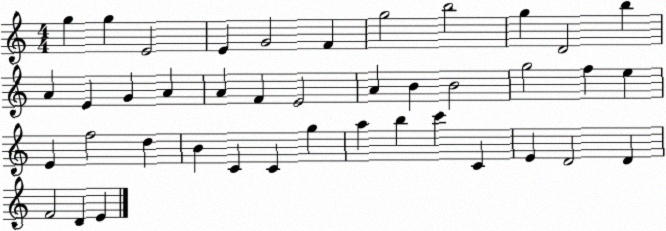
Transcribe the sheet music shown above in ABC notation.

X:1
T:
M:4/4
L:1/8
K:C
g2 g2 E4 | E2 G4 F2 | g4 b4 | g2 D4 b2 |
A2 E2 G2 A2 | A2 F2 E4 | A2 B2 B4 | g4 f2 e2 |
E2 f4 d2 | B2 C2 C2 g2 | a2 b2 c'2 C2 | E2 D4 D2 |
F4 D2 E2 |]